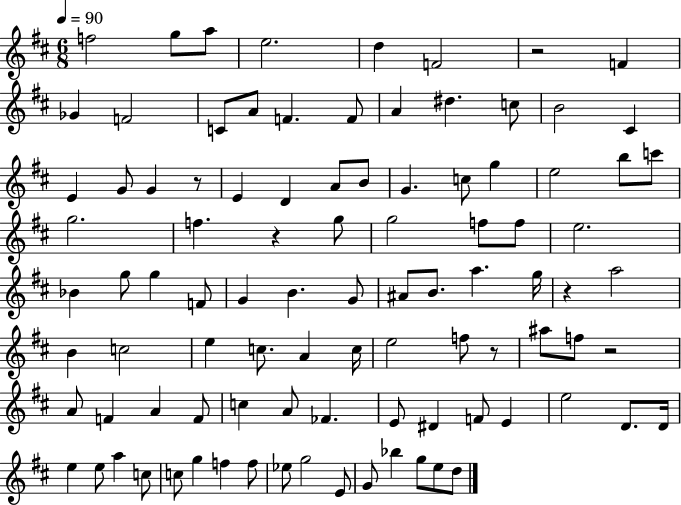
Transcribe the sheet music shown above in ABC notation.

X:1
T:
M:6/8
L:1/8
Q:1/4=90
K:D
=f4 g a | e6 | d2 =F4 | z4 =F2 |
_G2 =F4 | =C A =F3 =F | A2 ^d3 =c | B4 C2 |
E2 G G2 z | E2 D2 A B | G3 =c g2 | e4 b =c' |
g6 | =f3 z2 g | g4 =f =f | e6 |
_B2 g g2 =F | G2 B3 G | ^A B3/2 =a3 g/2 | z2 a4 |
B2 =c4 | e2 =c3/2 A2 =c/2 | e4 =f z | ^a =f z4 |
A =F2 A2 =F | =c2 A _F3 | E ^D2 =F E2 | e4 D3/2 D/2 |
e2 e a2 =c | =c g2 =f2 =f | _e g4 =E | G _b2 g e d |]